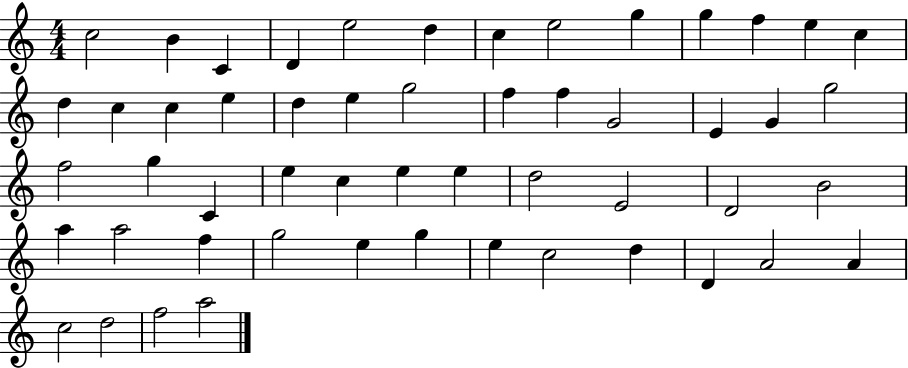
{
  \clef treble
  \numericTimeSignature
  \time 4/4
  \key c \major
  c''2 b'4 c'4 | d'4 e''2 d''4 | c''4 e''2 g''4 | g''4 f''4 e''4 c''4 | \break d''4 c''4 c''4 e''4 | d''4 e''4 g''2 | f''4 f''4 g'2 | e'4 g'4 g''2 | \break f''2 g''4 c'4 | e''4 c''4 e''4 e''4 | d''2 e'2 | d'2 b'2 | \break a''4 a''2 f''4 | g''2 e''4 g''4 | e''4 c''2 d''4 | d'4 a'2 a'4 | \break c''2 d''2 | f''2 a''2 | \bar "|."
}